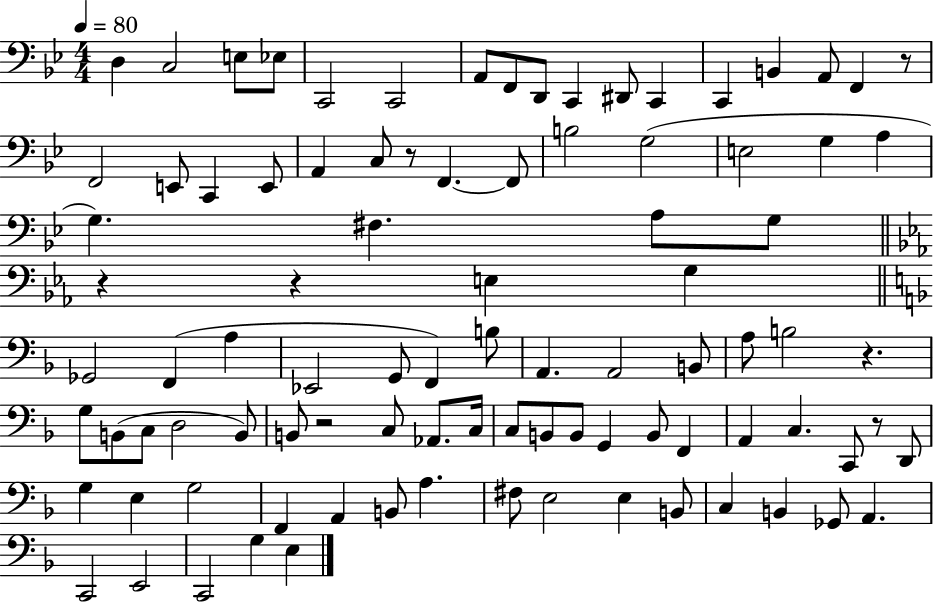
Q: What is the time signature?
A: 4/4